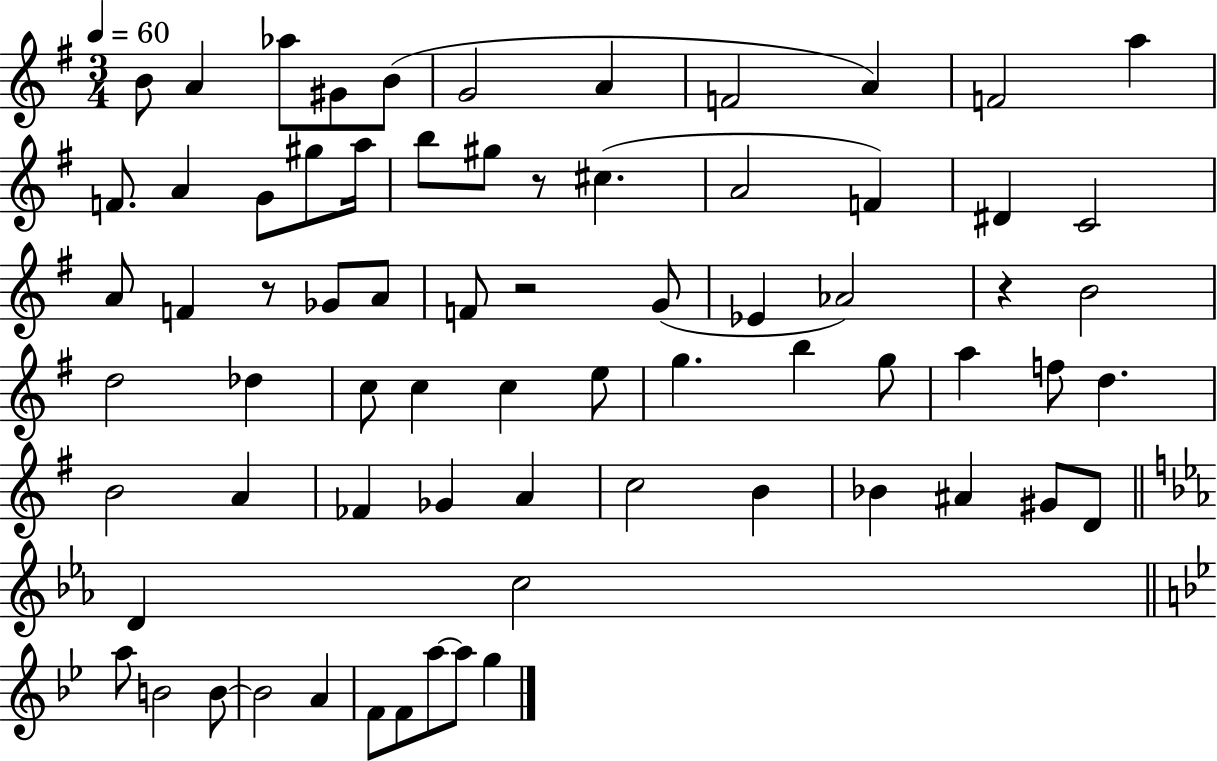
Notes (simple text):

B4/e A4/q Ab5/e G#4/e B4/e G4/h A4/q F4/h A4/q F4/h A5/q F4/e. A4/q G4/e G#5/e A5/s B5/e G#5/e R/e C#5/q. A4/h F4/q D#4/q C4/h A4/e F4/q R/e Gb4/e A4/e F4/e R/h G4/e Eb4/q Ab4/h R/q B4/h D5/h Db5/q C5/e C5/q C5/q E5/e G5/q. B5/q G5/e A5/q F5/e D5/q. B4/h A4/q Fb4/q Gb4/q A4/q C5/h B4/q Bb4/q A#4/q G#4/e D4/e D4/q C5/h A5/e B4/h B4/e B4/h A4/q F4/e F4/e A5/e A5/e G5/q